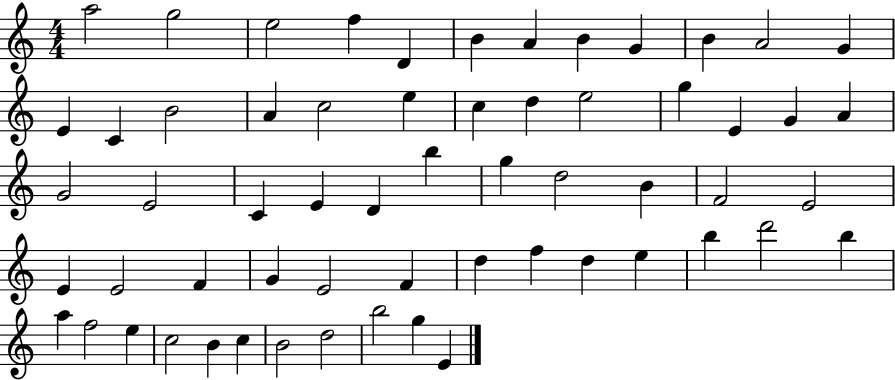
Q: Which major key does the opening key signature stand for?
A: C major